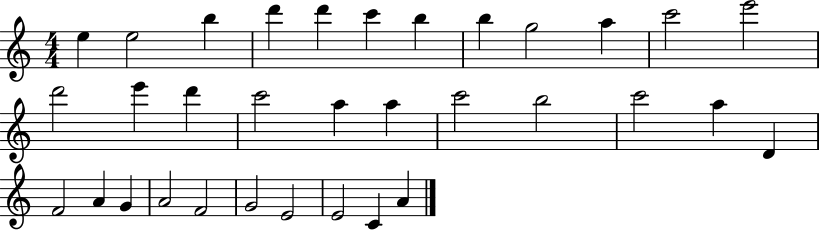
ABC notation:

X:1
T:
M:4/4
L:1/8
K:C
e2 e4 b2 | d'2 d'2 c'2 b2 | b2 g4 a2 | c'4 e'4 |
d'4 e'2 d'2 | c'4 a2 a2 | c'4 b4 | c'4 a2 D2 |
F4 A2 G2 | A4 F4 | G4 E4 | E4 C2 A2 |]